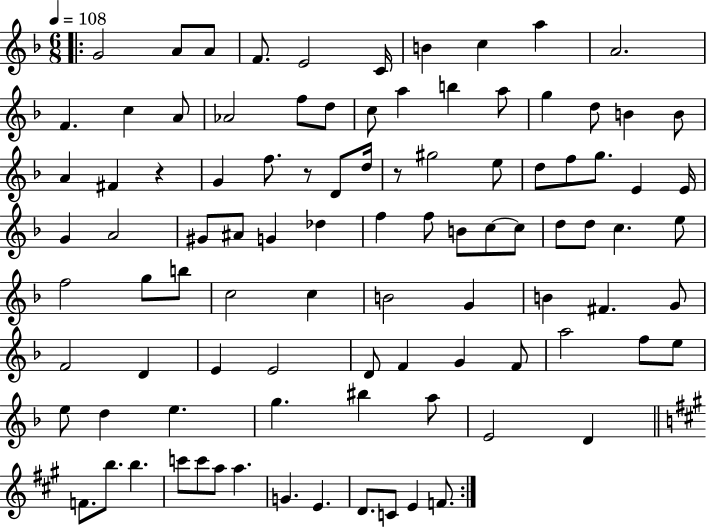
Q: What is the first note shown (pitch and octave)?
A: G4